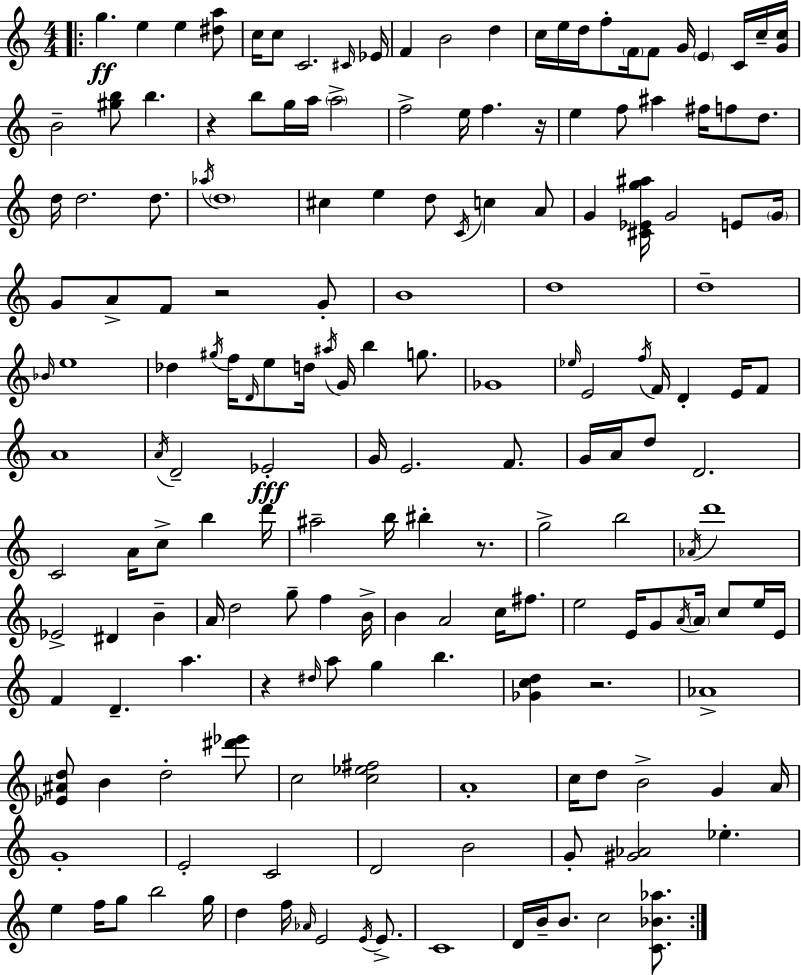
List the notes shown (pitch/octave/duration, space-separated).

G5/q. E5/q E5/q [D#5,A5]/e C5/s C5/e C4/h. {C#4/s} Eb4/s F4/q B4/h D5/q C5/s E5/s D5/s F5/e F4/s F4/e G4/s E4/q C4/s C5/s [G4,C5]/s B4/h [G#5,B5]/e B5/q. R/q B5/e G5/s A5/s A5/h F5/h E5/s F5/q. R/s E5/q F5/e A#5/q F#5/s F5/e D5/e. D5/s D5/h. D5/e. {Ab5/s} D5/w C#5/q E5/q D5/e {C4/s} C5/q A4/e G4/q [C#4,Eb4,G5,A#5]/s G4/h E4/e G4/s G4/e A4/e F4/e R/h G4/e B4/w D5/w D5/w {Bb4/s} E5/w Db5/q {G#5/s} F5/s {D4/s} E5/e D5/s {A#5/s} G4/s B5/q G5/e. Gb4/w {Eb5/s} E4/h {F5/s} F4/s D4/q E4/s F4/e A4/w {A4/s} D4/h Eb4/h G4/s E4/h. F4/e. G4/s A4/s D5/e D4/h. C4/h A4/s C5/e B5/q D6/s A#5/h B5/s B#5/q R/e. G5/h B5/h {Ab4/s} D6/w Eb4/h D#4/q B4/q A4/s D5/h G5/e F5/q B4/s B4/q A4/h C5/s F#5/e. E5/h E4/s G4/e {A4/s} A4/s C5/e E5/s E4/s F4/q D4/q. A5/q. R/q {D#5/s} A5/e G5/q B5/q. [Gb4,C5,D5]/q R/h. Ab4/w [Eb4,A#4,D5]/e B4/q D5/h [D#6,Eb6]/e C5/h [C5,Eb5,F#5]/h A4/w C5/s D5/e B4/h G4/q A4/s G4/w E4/h C4/h D4/h B4/h G4/e [G#4,Ab4]/h Eb5/q. E5/q F5/s G5/e B5/h G5/s D5/q F5/s {Ab4/s} E4/h {E4/s} E4/e. C4/w D4/s B4/s B4/e. C5/h [C4,Bb4,Ab5]/e.